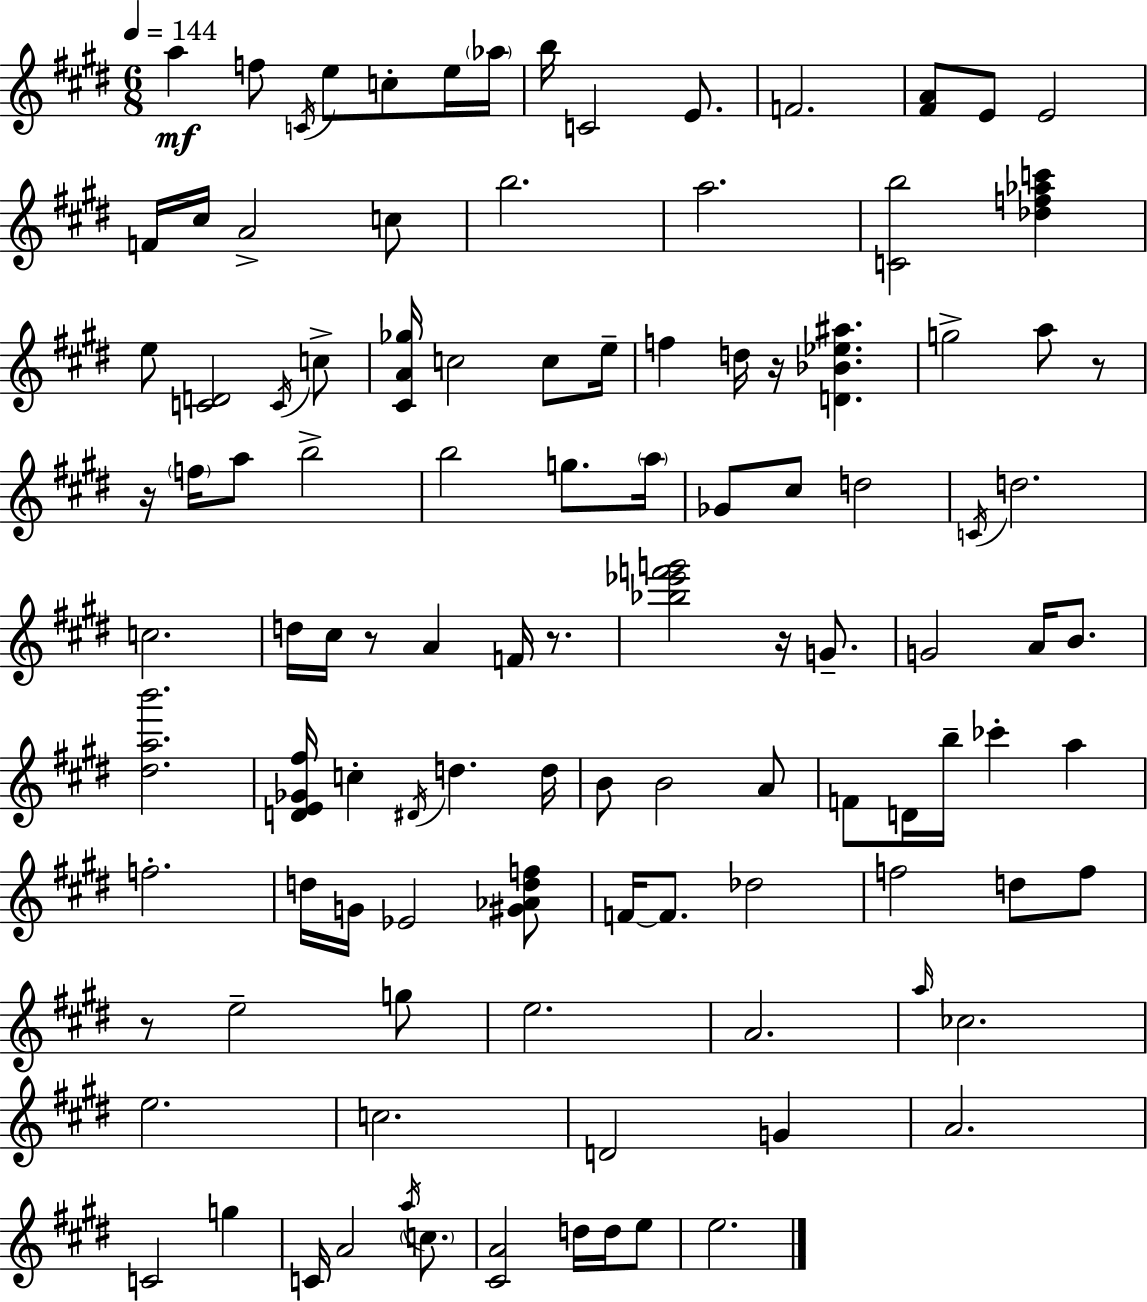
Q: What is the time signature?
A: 6/8